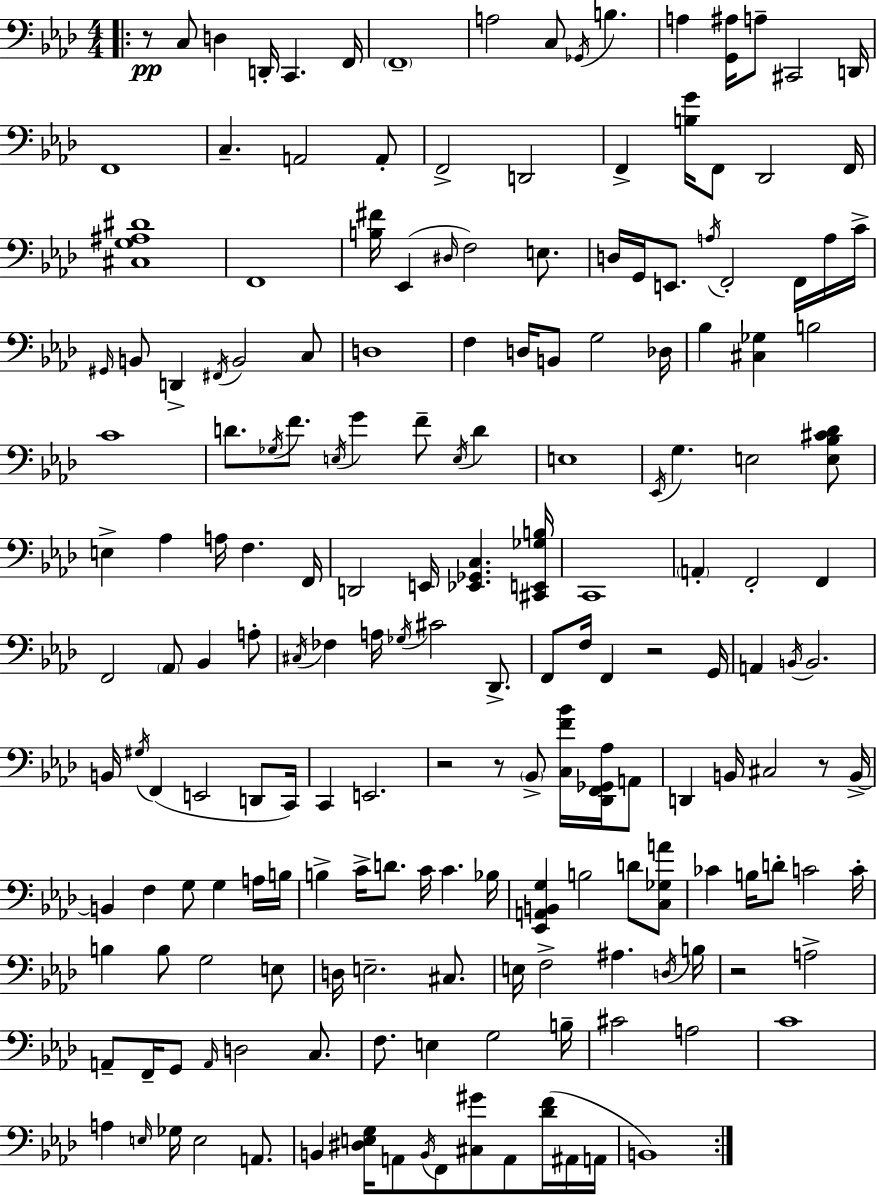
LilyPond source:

{
  \clef bass
  \numericTimeSignature
  \time 4/4
  \key aes \major
  \repeat volta 2 { \bar ".|:" r8\pp c8 d4 d,16-. c,4. f,16 | \parenthesize f,1-- | a2 c8 \acciaccatura { ges,16 } b4. | a4 <g, ais>16 a8-- cis,2 d,16 | \break f,1 | c4.-- a,2 a,8-. | f,2-> d,2 | f,4-> <b g'>16 f,8 des,2 f,16 | \break <cis g ais dis'>1 | f,1 | <b fis'>16 ees,4( \grace { dis16 } f2) e8. | d16 g,16 e,8. \acciaccatura { a16 } f,2-. f,16 a16 c'16-> | \break \grace { gis,16 } b,8 d,4-> \acciaccatura { fis,16 } b,2 c8 | d1 | f4 d16 b,8 g2 des16 | bes4 <cis ges>4 b2 | \break c'1 | d'8. \acciaccatura { ges16 } f'8. \acciaccatura { e16 } g'4 f'8-- \acciaccatura { e16 } d'4 | e1 | \acciaccatura { ees,16 } g4. e2 <e bes cis' des'>8 | \break e4-> aes4 a16 f4. f,16 | d,2 e,16 <ees, ges, c>4. <cis, e, ges b>16 | c,1 | \parenthesize a,4-. f,2-. f,4 | \break f,2 \parenthesize aes,8 bes,4 a8-. | \acciaccatura { cis16 } fes4 a16 \acciaccatura { ges16 } cis'2 des,8.-> | f,8 f16 f,4 r2 g,16 | a,4 \acciaccatura { b,16 } b,2. | \break b,16 \acciaccatura { gis16 }( f,4 e,2 d,8 c,16) | c,4 e,2. | r2 r8 \parenthesize bes,8-> <c f' bes'>16 <des, f, ges, aes>16 a,8 | d,4 b,16 cis2 r8 b,16->~ | \break b,4 f4 g8 g4 a16 b16 | b4-> c'16-> d'8. c'16 c'4. bes16 | <ees, a, b, g>4 b2 d'8 <c ges a'>8 | ces'4 b16 d'8-. c'2 c'16-. | \break b4 b8 g2 e8 | d16 e2.-- cis8. | e16 f2-> ais4. \acciaccatura { d16 } b16 | r2 a2-> | \break a,8-- f,16-- g,8 \grace { a,16 } d2 c8. | f8. e4 g2 b16-- | cis'2 a2 | c'1 | \break a4 \grace { e16 } ges16 e2 a,8. | b,4 <dis e g>16 a,8 \acciaccatura { b,16 } f,8 <cis gis'>8 a,8 <des' f'>16( ais,16 a,16 | b,1) | }
}